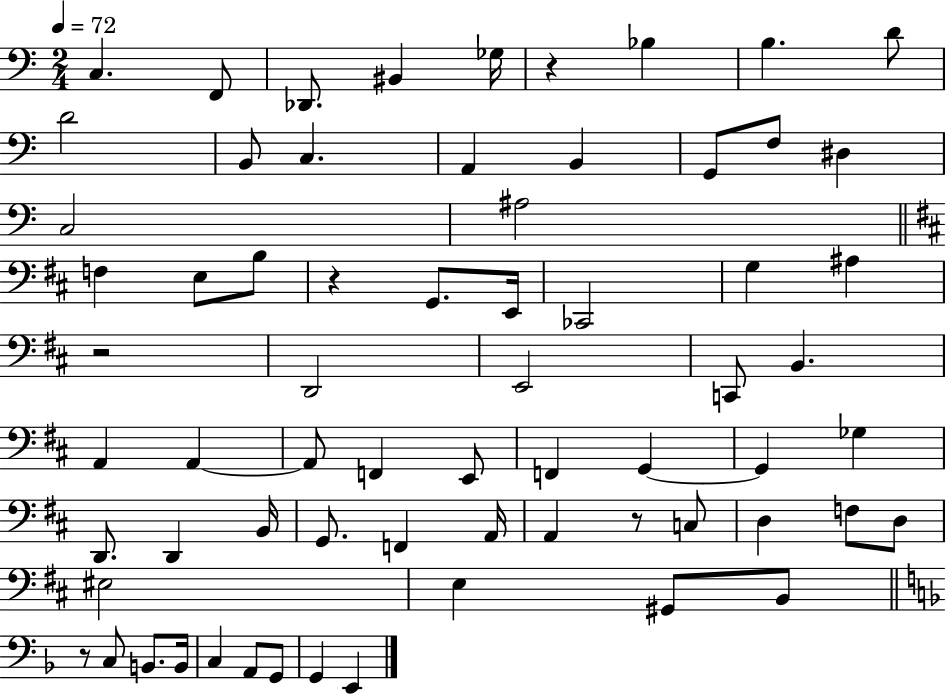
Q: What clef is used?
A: bass